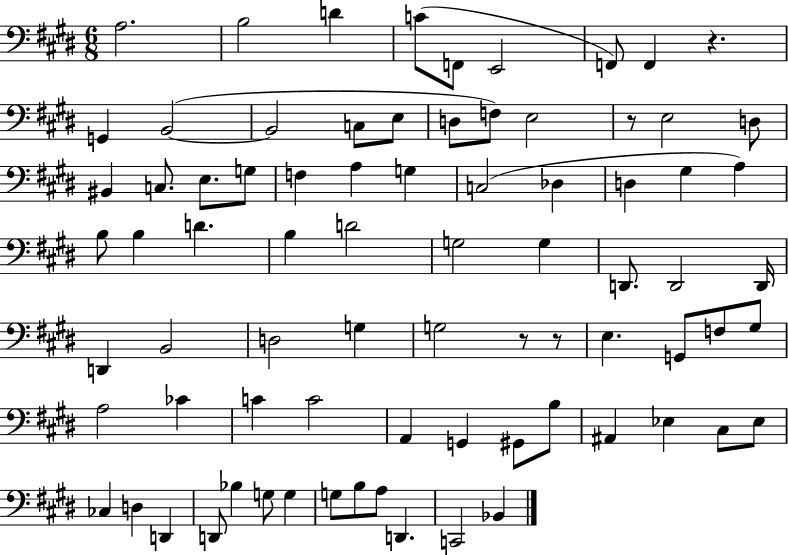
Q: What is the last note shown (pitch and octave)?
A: Bb2